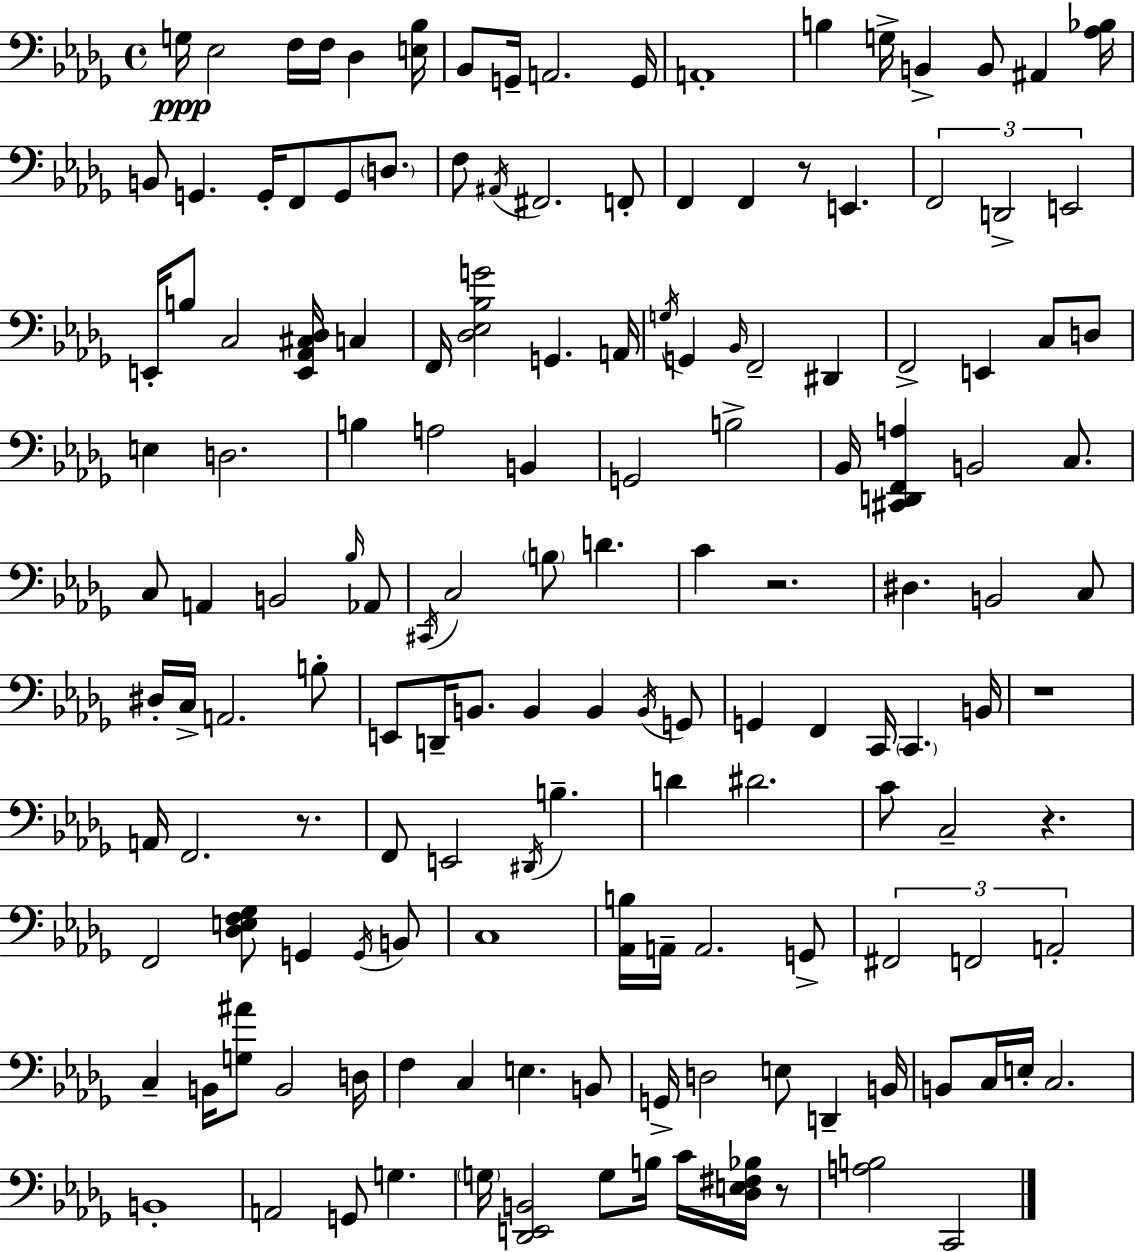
{
  \clef bass
  \time 4/4
  \defaultTimeSignature
  \key bes \minor
  g16\ppp ees2 f16 f16 des4 <e bes>16 | bes,8 g,16-- a,2. g,16 | a,1-. | b4 g16-> b,4-> b,8 ais,4 <aes bes>16 | \break b,8 g,4. g,16-. f,8 g,8 \parenthesize d8. | f8 \acciaccatura { ais,16 } fis,2. f,8-. | f,4 f,4 r8 e,4. | \tuplet 3/2 { f,2 d,2-> e,2 } | \break e,16-. b8 c2 <e, aes, cis des>16 c4 | f,16 <des ees bes g'>2 g,4. a,16 | \acciaccatura { g16 } g,4 \grace { bes,16 } f,2-- dis,4 | f,2-> e,4 c8 d8 | \break e4 d2. | b4 a2 b,4 | g,2 b2-> | bes,16 <cis, d, f, a>4 b,2 c8. | \break c8 a,4 b,2 \grace { bes16 } aes,8 | \acciaccatura { cis,16 } c2 \parenthesize b8 d'4. | c'4 r2. | dis4. b,2 c8 | \break dis16-. c16-> a,2. b8-. | e,8 d,16-- b,8. b,4 b,4 \acciaccatura { b,16 } g,8 | g,4 f,4 c,16 \parenthesize c,4. b,16 | r1 | \break a,16 f,2. r8. | f,8 e,2 \acciaccatura { dis,16 } b4.-- | d'4 dis'2. | c'8 c2-- r4. | \break f,2 <des e f ges>8 g,4 \acciaccatura { g,16 } b,8 | c1 | <aes, b>16 a,16-- a,2. g,8-> | \tuplet 3/2 { fis,2 f,2 a,2-. } | \break c4-- b,16 <g ais'>8 b,2 d16 | f4 c4 e4. b,8 | g,16-> d2 e8 d,4-- b,16 | b,8 c16 e16-. c2. | \break b,1-. | a,2 g,8 g4. | \parenthesize g16 <des, e, b,>2 g8 b16 c'16 <des e fis bes>16 r8 | <a b>2 c,2 | \break \bar "|."
}